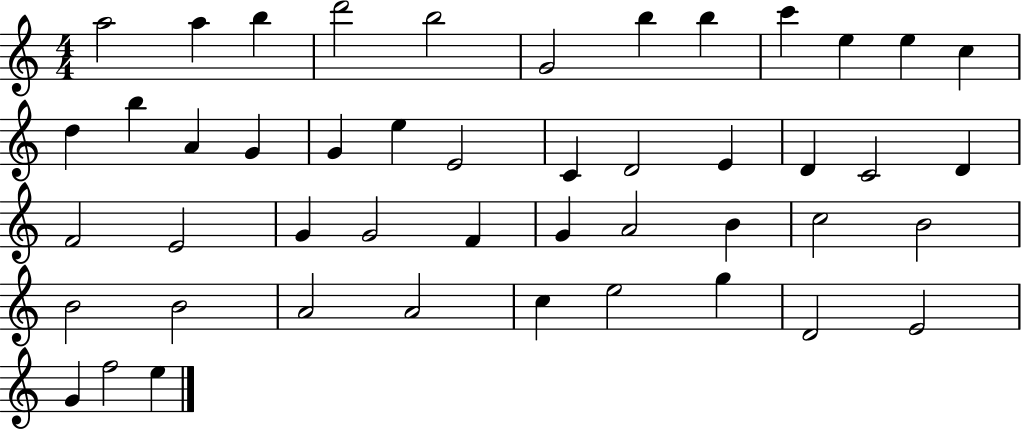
{
  \clef treble
  \numericTimeSignature
  \time 4/4
  \key c \major
  a''2 a''4 b''4 | d'''2 b''2 | g'2 b''4 b''4 | c'''4 e''4 e''4 c''4 | \break d''4 b''4 a'4 g'4 | g'4 e''4 e'2 | c'4 d'2 e'4 | d'4 c'2 d'4 | \break f'2 e'2 | g'4 g'2 f'4 | g'4 a'2 b'4 | c''2 b'2 | \break b'2 b'2 | a'2 a'2 | c''4 e''2 g''4 | d'2 e'2 | \break g'4 f''2 e''4 | \bar "|."
}